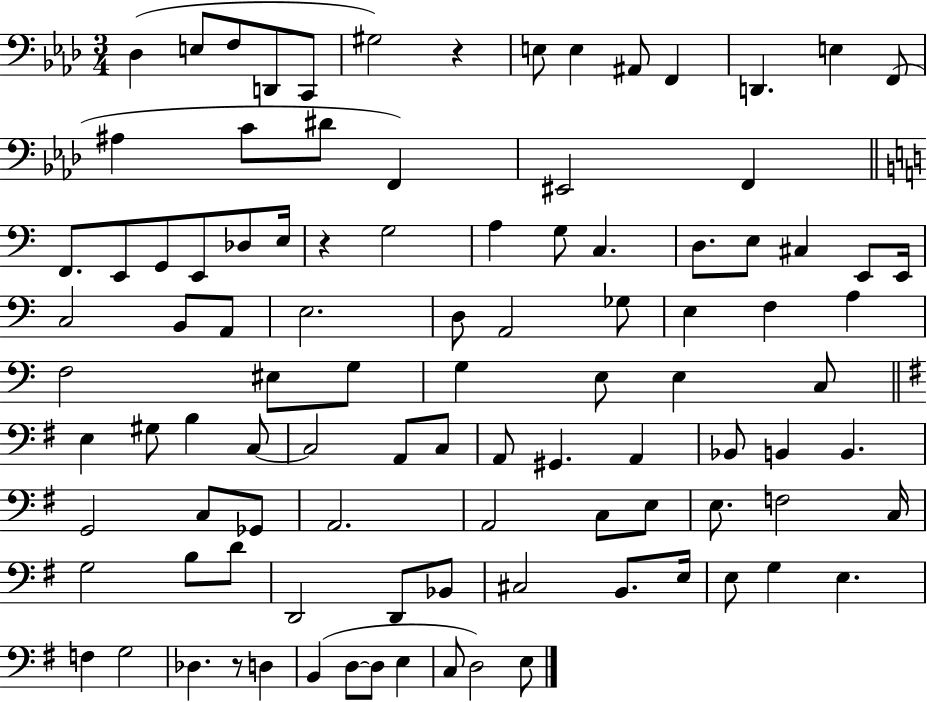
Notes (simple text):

Db3/q E3/e F3/e D2/e C2/e G#3/h R/q E3/e E3/q A#2/e F2/q D2/q. E3/q F2/e A#3/q C4/e D#4/e F2/q E#2/h F2/q F2/e. E2/e G2/e E2/e Db3/e E3/s R/q G3/h A3/q G3/e C3/q. D3/e. E3/e C#3/q E2/e E2/s C3/h B2/e A2/e E3/h. D3/e A2/h Gb3/e E3/q F3/q A3/q F3/h E#3/e G3/e G3/q E3/e E3/q C3/e E3/q G#3/e B3/q C3/e C3/h A2/e C3/e A2/e G#2/q. A2/q Bb2/e B2/q B2/q. G2/h C3/e Gb2/e A2/h. A2/h C3/e E3/e E3/e. F3/h C3/s G3/h B3/e D4/e D2/h D2/e Bb2/e C#3/h B2/e. E3/s E3/e G3/q E3/q. F3/q G3/h Db3/q. R/e D3/q B2/q D3/e D3/e E3/q C3/e D3/h E3/e